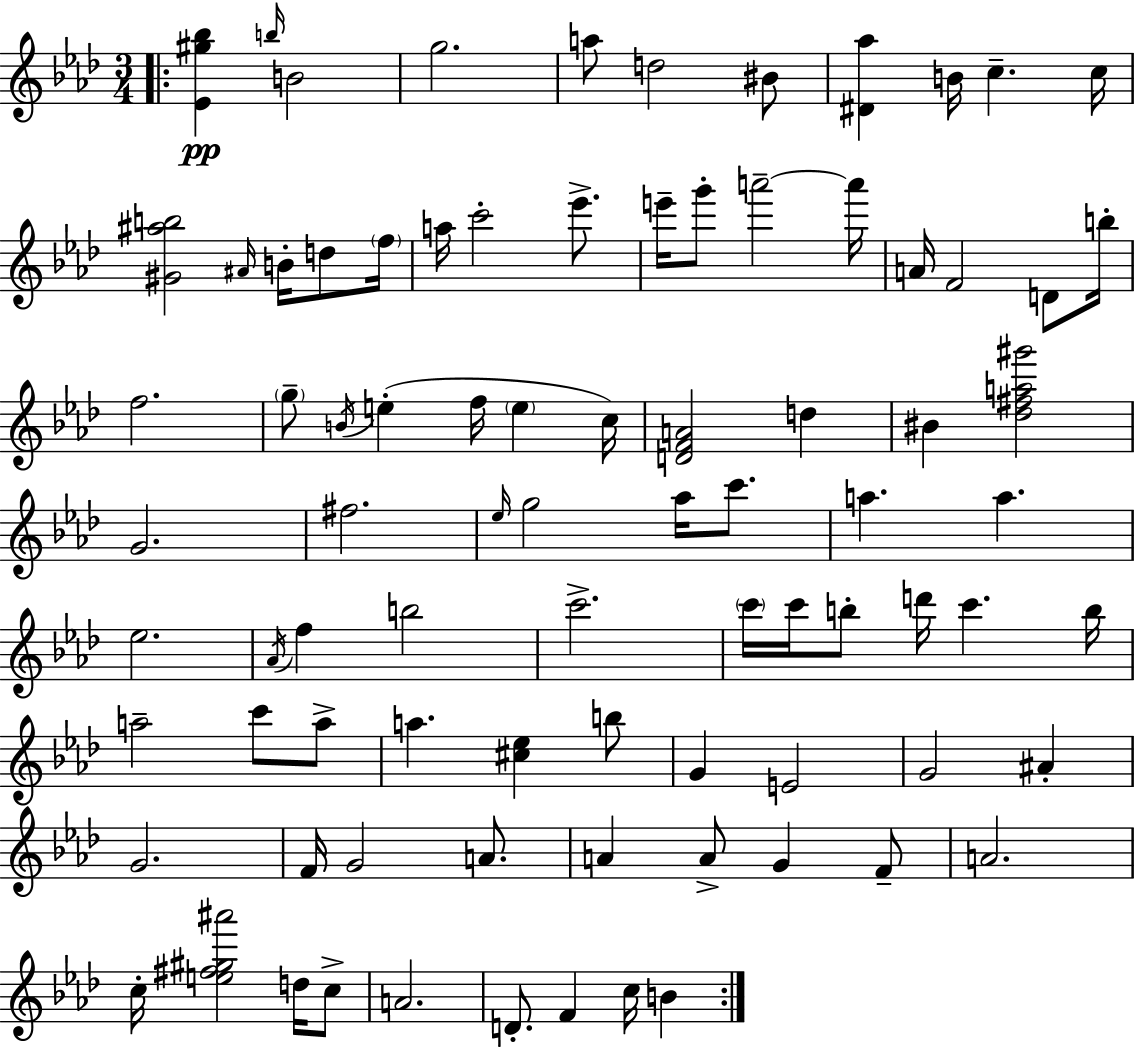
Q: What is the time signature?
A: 3/4